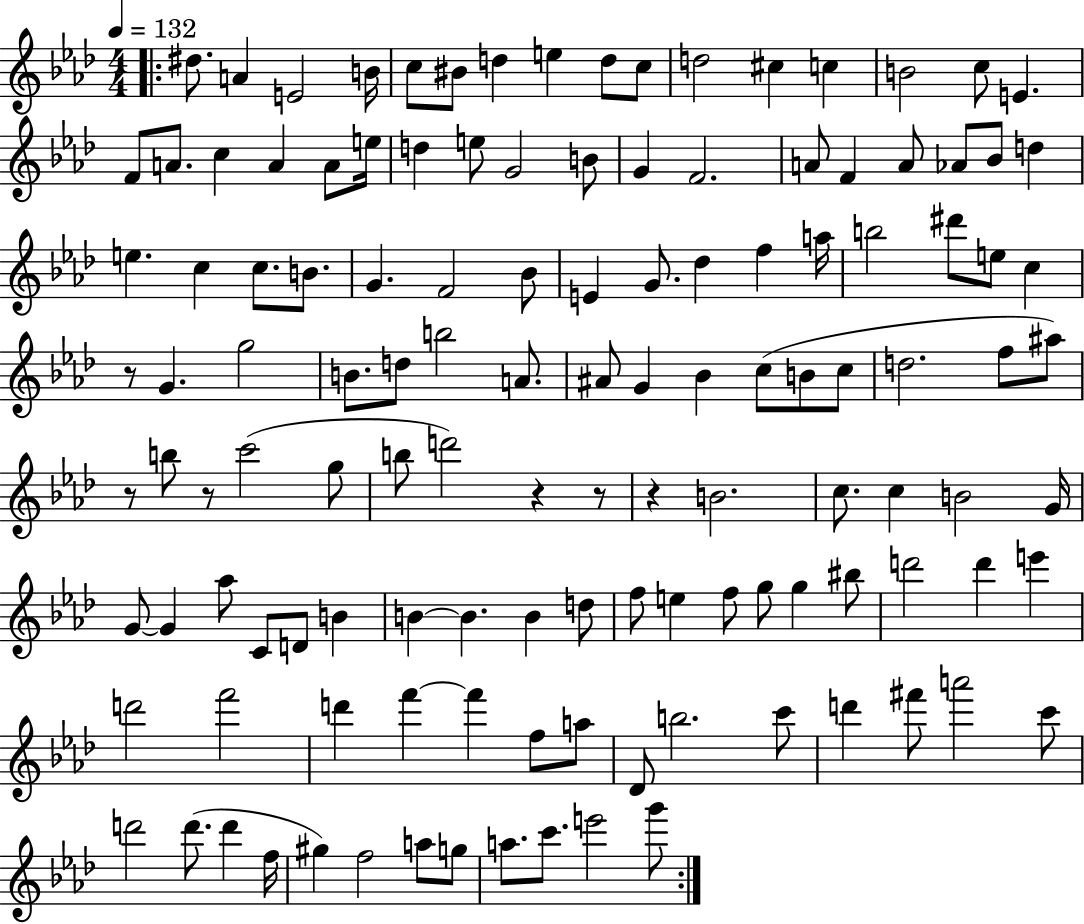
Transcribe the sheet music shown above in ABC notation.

X:1
T:
M:4/4
L:1/8
Q:1/4=132
K:Ab
|: ^d3/2 =A2 =E4 =B/2 | c ^B =d2 =e2 =d c | =d4 ^c2 =c2 | =B4 c =E3 |
F =A3/2 c2 =A2 =A =e/2 | =d2 =e G4 =B | G2 F6 | =A F2 =A _A B =d2 |
=e3 c2 c3/2 =B3/2 | G3 F4 B | =E2 G3/2 d2 f2 =a/2 | =b4 ^d' =e c2 |
z G3 g4 | =B3/2 =d =b4 =A3/2 | ^A G2 B2 (c =B c | =d6 f ^a) |
z =b z (c'4 g | =b =d'4) z2 z | z2 =B6 | c3/2 c2 =B4 G/2 |
G- G2 a C =D =B2 | =B2- =B3 =B2 =d | f =e2 f g g2 ^b | =d'4 =d'2 =e'2 |
=d'4 f'4 | =d'2 f'2- f'2 f =a | D =b6 c' | =d'2 ^f' =a'4 c' |
=d'4 (=d'3/2 =d'2 f/2 | ^g2) f4 =a =g | =a3/2 c'3/2 =e'4 g' :|